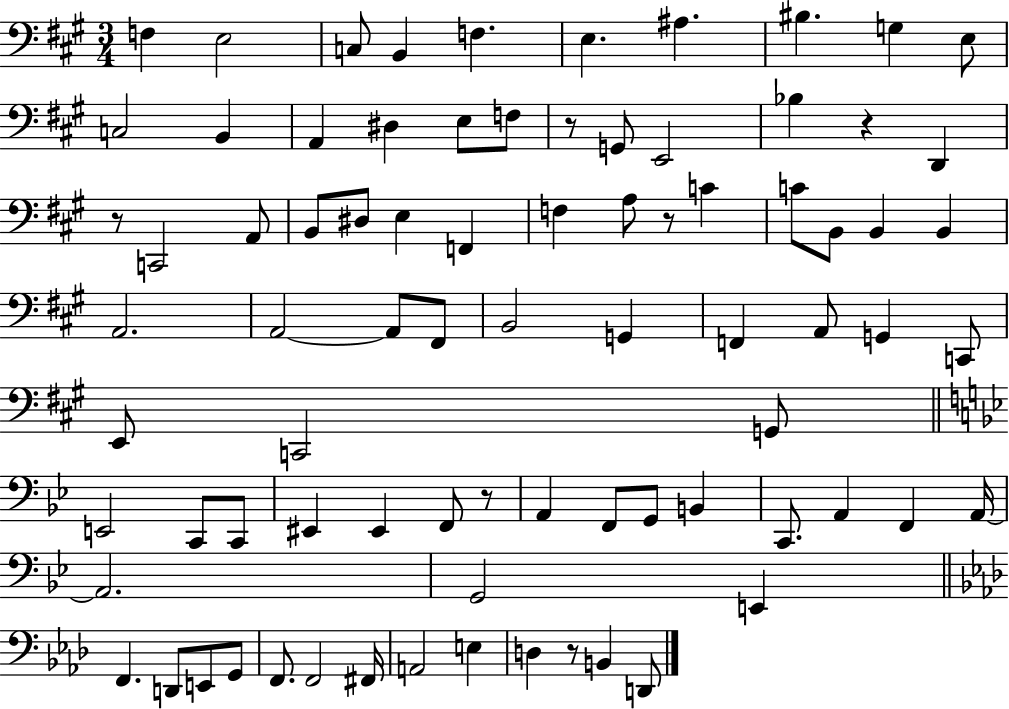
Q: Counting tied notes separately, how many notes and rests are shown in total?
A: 81